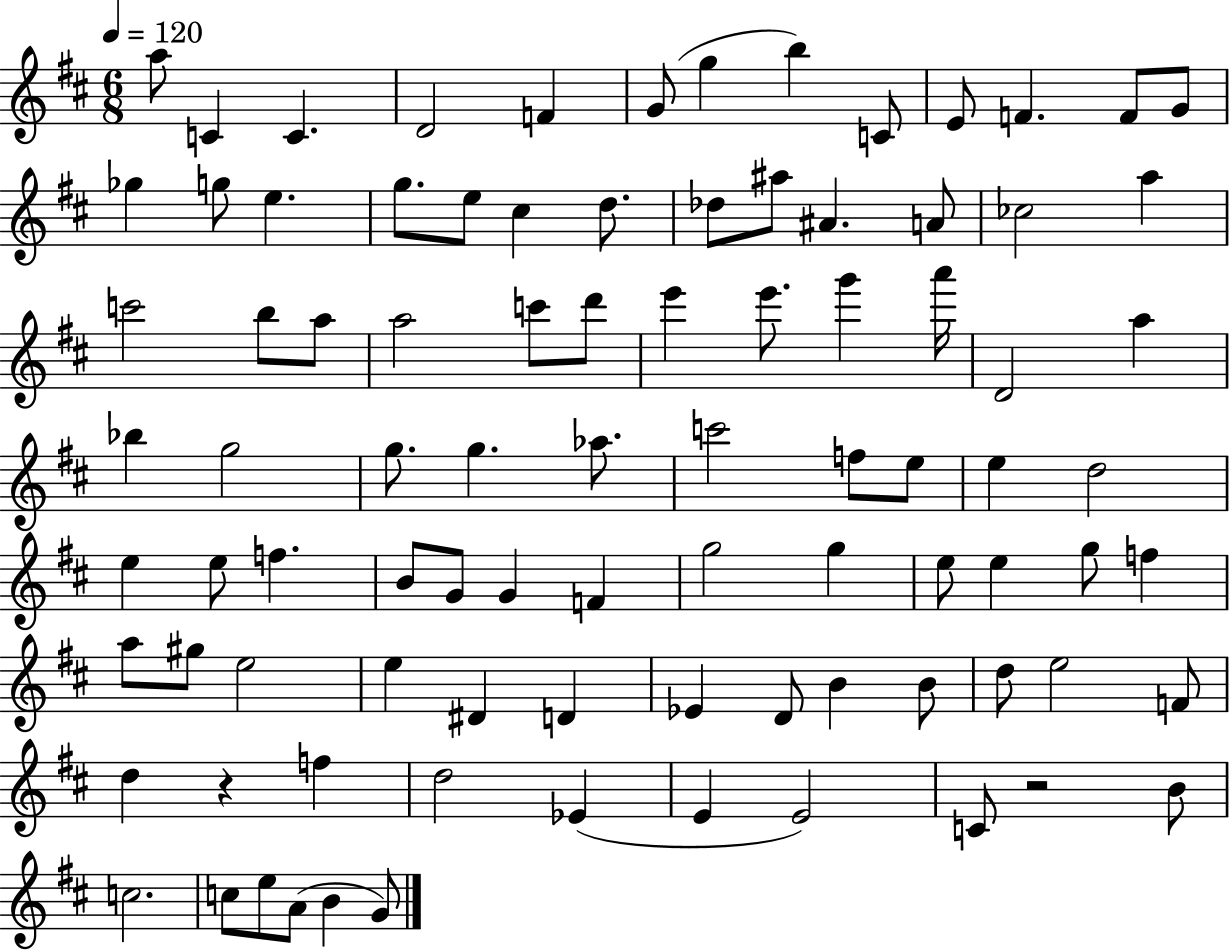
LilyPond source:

{
  \clef treble
  \numericTimeSignature
  \time 6/8
  \key d \major
  \tempo 4 = 120
  a''8 c'4 c'4. | d'2 f'4 | g'8( g''4 b''4) c'8 | e'8 f'4. f'8 g'8 | \break ges''4 g''8 e''4. | g''8. e''8 cis''4 d''8. | des''8 ais''8 ais'4. a'8 | ces''2 a''4 | \break c'''2 b''8 a''8 | a''2 c'''8 d'''8 | e'''4 e'''8. g'''4 a'''16 | d'2 a''4 | \break bes''4 g''2 | g''8. g''4. aes''8. | c'''2 f''8 e''8 | e''4 d''2 | \break e''4 e''8 f''4. | b'8 g'8 g'4 f'4 | g''2 g''4 | e''8 e''4 g''8 f''4 | \break a''8 gis''8 e''2 | e''4 dis'4 d'4 | ees'4 d'8 b'4 b'8 | d''8 e''2 f'8 | \break d''4 r4 f''4 | d''2 ees'4( | e'4 e'2) | c'8 r2 b'8 | \break c''2. | c''8 e''8 a'8( b'4 g'8) | \bar "|."
}